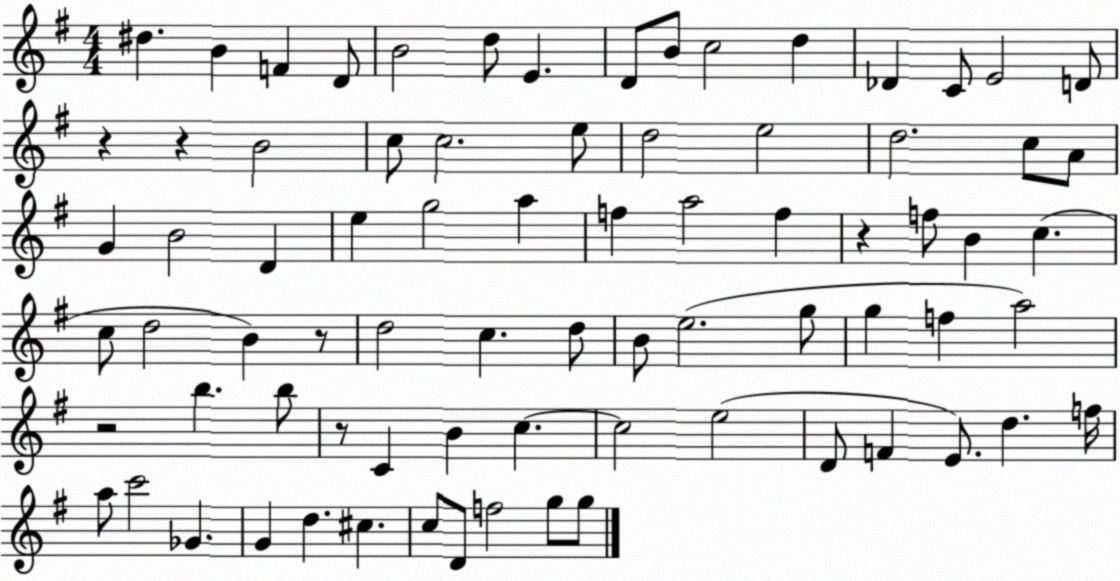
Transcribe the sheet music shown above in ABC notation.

X:1
T:
M:4/4
L:1/8
K:G
^d3 B2 =F2 =D | B4 d E3 | D B c4 d2 | _D2 C E4 =D |
z2 z2 B4 | c c6 e | d4 e4 | d6 c A |
G2 B4 D2 | e2 g4 a2 | =f2 a4 =f2 | z2 =f B2 (c3 |
c d4 B2) z | d4 c3 d | B (e6 g | g2 =f2 a4) |
z4 b3 b | z C2 B2 c3- | c4 (e4 | D =F2 E3/2) d3 =f/2 |
a c'4 _G3 | G2 d3 ^c3 | c D =f4 g g |]